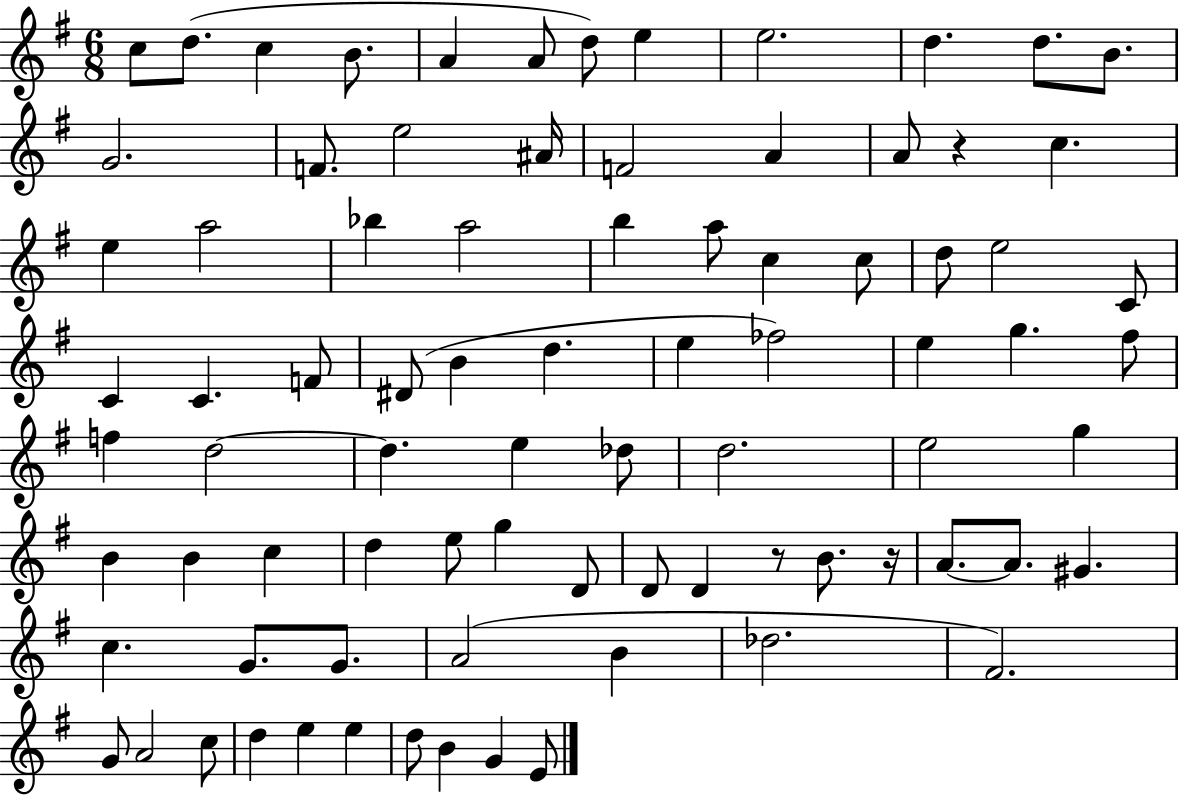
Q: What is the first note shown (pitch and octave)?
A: C5